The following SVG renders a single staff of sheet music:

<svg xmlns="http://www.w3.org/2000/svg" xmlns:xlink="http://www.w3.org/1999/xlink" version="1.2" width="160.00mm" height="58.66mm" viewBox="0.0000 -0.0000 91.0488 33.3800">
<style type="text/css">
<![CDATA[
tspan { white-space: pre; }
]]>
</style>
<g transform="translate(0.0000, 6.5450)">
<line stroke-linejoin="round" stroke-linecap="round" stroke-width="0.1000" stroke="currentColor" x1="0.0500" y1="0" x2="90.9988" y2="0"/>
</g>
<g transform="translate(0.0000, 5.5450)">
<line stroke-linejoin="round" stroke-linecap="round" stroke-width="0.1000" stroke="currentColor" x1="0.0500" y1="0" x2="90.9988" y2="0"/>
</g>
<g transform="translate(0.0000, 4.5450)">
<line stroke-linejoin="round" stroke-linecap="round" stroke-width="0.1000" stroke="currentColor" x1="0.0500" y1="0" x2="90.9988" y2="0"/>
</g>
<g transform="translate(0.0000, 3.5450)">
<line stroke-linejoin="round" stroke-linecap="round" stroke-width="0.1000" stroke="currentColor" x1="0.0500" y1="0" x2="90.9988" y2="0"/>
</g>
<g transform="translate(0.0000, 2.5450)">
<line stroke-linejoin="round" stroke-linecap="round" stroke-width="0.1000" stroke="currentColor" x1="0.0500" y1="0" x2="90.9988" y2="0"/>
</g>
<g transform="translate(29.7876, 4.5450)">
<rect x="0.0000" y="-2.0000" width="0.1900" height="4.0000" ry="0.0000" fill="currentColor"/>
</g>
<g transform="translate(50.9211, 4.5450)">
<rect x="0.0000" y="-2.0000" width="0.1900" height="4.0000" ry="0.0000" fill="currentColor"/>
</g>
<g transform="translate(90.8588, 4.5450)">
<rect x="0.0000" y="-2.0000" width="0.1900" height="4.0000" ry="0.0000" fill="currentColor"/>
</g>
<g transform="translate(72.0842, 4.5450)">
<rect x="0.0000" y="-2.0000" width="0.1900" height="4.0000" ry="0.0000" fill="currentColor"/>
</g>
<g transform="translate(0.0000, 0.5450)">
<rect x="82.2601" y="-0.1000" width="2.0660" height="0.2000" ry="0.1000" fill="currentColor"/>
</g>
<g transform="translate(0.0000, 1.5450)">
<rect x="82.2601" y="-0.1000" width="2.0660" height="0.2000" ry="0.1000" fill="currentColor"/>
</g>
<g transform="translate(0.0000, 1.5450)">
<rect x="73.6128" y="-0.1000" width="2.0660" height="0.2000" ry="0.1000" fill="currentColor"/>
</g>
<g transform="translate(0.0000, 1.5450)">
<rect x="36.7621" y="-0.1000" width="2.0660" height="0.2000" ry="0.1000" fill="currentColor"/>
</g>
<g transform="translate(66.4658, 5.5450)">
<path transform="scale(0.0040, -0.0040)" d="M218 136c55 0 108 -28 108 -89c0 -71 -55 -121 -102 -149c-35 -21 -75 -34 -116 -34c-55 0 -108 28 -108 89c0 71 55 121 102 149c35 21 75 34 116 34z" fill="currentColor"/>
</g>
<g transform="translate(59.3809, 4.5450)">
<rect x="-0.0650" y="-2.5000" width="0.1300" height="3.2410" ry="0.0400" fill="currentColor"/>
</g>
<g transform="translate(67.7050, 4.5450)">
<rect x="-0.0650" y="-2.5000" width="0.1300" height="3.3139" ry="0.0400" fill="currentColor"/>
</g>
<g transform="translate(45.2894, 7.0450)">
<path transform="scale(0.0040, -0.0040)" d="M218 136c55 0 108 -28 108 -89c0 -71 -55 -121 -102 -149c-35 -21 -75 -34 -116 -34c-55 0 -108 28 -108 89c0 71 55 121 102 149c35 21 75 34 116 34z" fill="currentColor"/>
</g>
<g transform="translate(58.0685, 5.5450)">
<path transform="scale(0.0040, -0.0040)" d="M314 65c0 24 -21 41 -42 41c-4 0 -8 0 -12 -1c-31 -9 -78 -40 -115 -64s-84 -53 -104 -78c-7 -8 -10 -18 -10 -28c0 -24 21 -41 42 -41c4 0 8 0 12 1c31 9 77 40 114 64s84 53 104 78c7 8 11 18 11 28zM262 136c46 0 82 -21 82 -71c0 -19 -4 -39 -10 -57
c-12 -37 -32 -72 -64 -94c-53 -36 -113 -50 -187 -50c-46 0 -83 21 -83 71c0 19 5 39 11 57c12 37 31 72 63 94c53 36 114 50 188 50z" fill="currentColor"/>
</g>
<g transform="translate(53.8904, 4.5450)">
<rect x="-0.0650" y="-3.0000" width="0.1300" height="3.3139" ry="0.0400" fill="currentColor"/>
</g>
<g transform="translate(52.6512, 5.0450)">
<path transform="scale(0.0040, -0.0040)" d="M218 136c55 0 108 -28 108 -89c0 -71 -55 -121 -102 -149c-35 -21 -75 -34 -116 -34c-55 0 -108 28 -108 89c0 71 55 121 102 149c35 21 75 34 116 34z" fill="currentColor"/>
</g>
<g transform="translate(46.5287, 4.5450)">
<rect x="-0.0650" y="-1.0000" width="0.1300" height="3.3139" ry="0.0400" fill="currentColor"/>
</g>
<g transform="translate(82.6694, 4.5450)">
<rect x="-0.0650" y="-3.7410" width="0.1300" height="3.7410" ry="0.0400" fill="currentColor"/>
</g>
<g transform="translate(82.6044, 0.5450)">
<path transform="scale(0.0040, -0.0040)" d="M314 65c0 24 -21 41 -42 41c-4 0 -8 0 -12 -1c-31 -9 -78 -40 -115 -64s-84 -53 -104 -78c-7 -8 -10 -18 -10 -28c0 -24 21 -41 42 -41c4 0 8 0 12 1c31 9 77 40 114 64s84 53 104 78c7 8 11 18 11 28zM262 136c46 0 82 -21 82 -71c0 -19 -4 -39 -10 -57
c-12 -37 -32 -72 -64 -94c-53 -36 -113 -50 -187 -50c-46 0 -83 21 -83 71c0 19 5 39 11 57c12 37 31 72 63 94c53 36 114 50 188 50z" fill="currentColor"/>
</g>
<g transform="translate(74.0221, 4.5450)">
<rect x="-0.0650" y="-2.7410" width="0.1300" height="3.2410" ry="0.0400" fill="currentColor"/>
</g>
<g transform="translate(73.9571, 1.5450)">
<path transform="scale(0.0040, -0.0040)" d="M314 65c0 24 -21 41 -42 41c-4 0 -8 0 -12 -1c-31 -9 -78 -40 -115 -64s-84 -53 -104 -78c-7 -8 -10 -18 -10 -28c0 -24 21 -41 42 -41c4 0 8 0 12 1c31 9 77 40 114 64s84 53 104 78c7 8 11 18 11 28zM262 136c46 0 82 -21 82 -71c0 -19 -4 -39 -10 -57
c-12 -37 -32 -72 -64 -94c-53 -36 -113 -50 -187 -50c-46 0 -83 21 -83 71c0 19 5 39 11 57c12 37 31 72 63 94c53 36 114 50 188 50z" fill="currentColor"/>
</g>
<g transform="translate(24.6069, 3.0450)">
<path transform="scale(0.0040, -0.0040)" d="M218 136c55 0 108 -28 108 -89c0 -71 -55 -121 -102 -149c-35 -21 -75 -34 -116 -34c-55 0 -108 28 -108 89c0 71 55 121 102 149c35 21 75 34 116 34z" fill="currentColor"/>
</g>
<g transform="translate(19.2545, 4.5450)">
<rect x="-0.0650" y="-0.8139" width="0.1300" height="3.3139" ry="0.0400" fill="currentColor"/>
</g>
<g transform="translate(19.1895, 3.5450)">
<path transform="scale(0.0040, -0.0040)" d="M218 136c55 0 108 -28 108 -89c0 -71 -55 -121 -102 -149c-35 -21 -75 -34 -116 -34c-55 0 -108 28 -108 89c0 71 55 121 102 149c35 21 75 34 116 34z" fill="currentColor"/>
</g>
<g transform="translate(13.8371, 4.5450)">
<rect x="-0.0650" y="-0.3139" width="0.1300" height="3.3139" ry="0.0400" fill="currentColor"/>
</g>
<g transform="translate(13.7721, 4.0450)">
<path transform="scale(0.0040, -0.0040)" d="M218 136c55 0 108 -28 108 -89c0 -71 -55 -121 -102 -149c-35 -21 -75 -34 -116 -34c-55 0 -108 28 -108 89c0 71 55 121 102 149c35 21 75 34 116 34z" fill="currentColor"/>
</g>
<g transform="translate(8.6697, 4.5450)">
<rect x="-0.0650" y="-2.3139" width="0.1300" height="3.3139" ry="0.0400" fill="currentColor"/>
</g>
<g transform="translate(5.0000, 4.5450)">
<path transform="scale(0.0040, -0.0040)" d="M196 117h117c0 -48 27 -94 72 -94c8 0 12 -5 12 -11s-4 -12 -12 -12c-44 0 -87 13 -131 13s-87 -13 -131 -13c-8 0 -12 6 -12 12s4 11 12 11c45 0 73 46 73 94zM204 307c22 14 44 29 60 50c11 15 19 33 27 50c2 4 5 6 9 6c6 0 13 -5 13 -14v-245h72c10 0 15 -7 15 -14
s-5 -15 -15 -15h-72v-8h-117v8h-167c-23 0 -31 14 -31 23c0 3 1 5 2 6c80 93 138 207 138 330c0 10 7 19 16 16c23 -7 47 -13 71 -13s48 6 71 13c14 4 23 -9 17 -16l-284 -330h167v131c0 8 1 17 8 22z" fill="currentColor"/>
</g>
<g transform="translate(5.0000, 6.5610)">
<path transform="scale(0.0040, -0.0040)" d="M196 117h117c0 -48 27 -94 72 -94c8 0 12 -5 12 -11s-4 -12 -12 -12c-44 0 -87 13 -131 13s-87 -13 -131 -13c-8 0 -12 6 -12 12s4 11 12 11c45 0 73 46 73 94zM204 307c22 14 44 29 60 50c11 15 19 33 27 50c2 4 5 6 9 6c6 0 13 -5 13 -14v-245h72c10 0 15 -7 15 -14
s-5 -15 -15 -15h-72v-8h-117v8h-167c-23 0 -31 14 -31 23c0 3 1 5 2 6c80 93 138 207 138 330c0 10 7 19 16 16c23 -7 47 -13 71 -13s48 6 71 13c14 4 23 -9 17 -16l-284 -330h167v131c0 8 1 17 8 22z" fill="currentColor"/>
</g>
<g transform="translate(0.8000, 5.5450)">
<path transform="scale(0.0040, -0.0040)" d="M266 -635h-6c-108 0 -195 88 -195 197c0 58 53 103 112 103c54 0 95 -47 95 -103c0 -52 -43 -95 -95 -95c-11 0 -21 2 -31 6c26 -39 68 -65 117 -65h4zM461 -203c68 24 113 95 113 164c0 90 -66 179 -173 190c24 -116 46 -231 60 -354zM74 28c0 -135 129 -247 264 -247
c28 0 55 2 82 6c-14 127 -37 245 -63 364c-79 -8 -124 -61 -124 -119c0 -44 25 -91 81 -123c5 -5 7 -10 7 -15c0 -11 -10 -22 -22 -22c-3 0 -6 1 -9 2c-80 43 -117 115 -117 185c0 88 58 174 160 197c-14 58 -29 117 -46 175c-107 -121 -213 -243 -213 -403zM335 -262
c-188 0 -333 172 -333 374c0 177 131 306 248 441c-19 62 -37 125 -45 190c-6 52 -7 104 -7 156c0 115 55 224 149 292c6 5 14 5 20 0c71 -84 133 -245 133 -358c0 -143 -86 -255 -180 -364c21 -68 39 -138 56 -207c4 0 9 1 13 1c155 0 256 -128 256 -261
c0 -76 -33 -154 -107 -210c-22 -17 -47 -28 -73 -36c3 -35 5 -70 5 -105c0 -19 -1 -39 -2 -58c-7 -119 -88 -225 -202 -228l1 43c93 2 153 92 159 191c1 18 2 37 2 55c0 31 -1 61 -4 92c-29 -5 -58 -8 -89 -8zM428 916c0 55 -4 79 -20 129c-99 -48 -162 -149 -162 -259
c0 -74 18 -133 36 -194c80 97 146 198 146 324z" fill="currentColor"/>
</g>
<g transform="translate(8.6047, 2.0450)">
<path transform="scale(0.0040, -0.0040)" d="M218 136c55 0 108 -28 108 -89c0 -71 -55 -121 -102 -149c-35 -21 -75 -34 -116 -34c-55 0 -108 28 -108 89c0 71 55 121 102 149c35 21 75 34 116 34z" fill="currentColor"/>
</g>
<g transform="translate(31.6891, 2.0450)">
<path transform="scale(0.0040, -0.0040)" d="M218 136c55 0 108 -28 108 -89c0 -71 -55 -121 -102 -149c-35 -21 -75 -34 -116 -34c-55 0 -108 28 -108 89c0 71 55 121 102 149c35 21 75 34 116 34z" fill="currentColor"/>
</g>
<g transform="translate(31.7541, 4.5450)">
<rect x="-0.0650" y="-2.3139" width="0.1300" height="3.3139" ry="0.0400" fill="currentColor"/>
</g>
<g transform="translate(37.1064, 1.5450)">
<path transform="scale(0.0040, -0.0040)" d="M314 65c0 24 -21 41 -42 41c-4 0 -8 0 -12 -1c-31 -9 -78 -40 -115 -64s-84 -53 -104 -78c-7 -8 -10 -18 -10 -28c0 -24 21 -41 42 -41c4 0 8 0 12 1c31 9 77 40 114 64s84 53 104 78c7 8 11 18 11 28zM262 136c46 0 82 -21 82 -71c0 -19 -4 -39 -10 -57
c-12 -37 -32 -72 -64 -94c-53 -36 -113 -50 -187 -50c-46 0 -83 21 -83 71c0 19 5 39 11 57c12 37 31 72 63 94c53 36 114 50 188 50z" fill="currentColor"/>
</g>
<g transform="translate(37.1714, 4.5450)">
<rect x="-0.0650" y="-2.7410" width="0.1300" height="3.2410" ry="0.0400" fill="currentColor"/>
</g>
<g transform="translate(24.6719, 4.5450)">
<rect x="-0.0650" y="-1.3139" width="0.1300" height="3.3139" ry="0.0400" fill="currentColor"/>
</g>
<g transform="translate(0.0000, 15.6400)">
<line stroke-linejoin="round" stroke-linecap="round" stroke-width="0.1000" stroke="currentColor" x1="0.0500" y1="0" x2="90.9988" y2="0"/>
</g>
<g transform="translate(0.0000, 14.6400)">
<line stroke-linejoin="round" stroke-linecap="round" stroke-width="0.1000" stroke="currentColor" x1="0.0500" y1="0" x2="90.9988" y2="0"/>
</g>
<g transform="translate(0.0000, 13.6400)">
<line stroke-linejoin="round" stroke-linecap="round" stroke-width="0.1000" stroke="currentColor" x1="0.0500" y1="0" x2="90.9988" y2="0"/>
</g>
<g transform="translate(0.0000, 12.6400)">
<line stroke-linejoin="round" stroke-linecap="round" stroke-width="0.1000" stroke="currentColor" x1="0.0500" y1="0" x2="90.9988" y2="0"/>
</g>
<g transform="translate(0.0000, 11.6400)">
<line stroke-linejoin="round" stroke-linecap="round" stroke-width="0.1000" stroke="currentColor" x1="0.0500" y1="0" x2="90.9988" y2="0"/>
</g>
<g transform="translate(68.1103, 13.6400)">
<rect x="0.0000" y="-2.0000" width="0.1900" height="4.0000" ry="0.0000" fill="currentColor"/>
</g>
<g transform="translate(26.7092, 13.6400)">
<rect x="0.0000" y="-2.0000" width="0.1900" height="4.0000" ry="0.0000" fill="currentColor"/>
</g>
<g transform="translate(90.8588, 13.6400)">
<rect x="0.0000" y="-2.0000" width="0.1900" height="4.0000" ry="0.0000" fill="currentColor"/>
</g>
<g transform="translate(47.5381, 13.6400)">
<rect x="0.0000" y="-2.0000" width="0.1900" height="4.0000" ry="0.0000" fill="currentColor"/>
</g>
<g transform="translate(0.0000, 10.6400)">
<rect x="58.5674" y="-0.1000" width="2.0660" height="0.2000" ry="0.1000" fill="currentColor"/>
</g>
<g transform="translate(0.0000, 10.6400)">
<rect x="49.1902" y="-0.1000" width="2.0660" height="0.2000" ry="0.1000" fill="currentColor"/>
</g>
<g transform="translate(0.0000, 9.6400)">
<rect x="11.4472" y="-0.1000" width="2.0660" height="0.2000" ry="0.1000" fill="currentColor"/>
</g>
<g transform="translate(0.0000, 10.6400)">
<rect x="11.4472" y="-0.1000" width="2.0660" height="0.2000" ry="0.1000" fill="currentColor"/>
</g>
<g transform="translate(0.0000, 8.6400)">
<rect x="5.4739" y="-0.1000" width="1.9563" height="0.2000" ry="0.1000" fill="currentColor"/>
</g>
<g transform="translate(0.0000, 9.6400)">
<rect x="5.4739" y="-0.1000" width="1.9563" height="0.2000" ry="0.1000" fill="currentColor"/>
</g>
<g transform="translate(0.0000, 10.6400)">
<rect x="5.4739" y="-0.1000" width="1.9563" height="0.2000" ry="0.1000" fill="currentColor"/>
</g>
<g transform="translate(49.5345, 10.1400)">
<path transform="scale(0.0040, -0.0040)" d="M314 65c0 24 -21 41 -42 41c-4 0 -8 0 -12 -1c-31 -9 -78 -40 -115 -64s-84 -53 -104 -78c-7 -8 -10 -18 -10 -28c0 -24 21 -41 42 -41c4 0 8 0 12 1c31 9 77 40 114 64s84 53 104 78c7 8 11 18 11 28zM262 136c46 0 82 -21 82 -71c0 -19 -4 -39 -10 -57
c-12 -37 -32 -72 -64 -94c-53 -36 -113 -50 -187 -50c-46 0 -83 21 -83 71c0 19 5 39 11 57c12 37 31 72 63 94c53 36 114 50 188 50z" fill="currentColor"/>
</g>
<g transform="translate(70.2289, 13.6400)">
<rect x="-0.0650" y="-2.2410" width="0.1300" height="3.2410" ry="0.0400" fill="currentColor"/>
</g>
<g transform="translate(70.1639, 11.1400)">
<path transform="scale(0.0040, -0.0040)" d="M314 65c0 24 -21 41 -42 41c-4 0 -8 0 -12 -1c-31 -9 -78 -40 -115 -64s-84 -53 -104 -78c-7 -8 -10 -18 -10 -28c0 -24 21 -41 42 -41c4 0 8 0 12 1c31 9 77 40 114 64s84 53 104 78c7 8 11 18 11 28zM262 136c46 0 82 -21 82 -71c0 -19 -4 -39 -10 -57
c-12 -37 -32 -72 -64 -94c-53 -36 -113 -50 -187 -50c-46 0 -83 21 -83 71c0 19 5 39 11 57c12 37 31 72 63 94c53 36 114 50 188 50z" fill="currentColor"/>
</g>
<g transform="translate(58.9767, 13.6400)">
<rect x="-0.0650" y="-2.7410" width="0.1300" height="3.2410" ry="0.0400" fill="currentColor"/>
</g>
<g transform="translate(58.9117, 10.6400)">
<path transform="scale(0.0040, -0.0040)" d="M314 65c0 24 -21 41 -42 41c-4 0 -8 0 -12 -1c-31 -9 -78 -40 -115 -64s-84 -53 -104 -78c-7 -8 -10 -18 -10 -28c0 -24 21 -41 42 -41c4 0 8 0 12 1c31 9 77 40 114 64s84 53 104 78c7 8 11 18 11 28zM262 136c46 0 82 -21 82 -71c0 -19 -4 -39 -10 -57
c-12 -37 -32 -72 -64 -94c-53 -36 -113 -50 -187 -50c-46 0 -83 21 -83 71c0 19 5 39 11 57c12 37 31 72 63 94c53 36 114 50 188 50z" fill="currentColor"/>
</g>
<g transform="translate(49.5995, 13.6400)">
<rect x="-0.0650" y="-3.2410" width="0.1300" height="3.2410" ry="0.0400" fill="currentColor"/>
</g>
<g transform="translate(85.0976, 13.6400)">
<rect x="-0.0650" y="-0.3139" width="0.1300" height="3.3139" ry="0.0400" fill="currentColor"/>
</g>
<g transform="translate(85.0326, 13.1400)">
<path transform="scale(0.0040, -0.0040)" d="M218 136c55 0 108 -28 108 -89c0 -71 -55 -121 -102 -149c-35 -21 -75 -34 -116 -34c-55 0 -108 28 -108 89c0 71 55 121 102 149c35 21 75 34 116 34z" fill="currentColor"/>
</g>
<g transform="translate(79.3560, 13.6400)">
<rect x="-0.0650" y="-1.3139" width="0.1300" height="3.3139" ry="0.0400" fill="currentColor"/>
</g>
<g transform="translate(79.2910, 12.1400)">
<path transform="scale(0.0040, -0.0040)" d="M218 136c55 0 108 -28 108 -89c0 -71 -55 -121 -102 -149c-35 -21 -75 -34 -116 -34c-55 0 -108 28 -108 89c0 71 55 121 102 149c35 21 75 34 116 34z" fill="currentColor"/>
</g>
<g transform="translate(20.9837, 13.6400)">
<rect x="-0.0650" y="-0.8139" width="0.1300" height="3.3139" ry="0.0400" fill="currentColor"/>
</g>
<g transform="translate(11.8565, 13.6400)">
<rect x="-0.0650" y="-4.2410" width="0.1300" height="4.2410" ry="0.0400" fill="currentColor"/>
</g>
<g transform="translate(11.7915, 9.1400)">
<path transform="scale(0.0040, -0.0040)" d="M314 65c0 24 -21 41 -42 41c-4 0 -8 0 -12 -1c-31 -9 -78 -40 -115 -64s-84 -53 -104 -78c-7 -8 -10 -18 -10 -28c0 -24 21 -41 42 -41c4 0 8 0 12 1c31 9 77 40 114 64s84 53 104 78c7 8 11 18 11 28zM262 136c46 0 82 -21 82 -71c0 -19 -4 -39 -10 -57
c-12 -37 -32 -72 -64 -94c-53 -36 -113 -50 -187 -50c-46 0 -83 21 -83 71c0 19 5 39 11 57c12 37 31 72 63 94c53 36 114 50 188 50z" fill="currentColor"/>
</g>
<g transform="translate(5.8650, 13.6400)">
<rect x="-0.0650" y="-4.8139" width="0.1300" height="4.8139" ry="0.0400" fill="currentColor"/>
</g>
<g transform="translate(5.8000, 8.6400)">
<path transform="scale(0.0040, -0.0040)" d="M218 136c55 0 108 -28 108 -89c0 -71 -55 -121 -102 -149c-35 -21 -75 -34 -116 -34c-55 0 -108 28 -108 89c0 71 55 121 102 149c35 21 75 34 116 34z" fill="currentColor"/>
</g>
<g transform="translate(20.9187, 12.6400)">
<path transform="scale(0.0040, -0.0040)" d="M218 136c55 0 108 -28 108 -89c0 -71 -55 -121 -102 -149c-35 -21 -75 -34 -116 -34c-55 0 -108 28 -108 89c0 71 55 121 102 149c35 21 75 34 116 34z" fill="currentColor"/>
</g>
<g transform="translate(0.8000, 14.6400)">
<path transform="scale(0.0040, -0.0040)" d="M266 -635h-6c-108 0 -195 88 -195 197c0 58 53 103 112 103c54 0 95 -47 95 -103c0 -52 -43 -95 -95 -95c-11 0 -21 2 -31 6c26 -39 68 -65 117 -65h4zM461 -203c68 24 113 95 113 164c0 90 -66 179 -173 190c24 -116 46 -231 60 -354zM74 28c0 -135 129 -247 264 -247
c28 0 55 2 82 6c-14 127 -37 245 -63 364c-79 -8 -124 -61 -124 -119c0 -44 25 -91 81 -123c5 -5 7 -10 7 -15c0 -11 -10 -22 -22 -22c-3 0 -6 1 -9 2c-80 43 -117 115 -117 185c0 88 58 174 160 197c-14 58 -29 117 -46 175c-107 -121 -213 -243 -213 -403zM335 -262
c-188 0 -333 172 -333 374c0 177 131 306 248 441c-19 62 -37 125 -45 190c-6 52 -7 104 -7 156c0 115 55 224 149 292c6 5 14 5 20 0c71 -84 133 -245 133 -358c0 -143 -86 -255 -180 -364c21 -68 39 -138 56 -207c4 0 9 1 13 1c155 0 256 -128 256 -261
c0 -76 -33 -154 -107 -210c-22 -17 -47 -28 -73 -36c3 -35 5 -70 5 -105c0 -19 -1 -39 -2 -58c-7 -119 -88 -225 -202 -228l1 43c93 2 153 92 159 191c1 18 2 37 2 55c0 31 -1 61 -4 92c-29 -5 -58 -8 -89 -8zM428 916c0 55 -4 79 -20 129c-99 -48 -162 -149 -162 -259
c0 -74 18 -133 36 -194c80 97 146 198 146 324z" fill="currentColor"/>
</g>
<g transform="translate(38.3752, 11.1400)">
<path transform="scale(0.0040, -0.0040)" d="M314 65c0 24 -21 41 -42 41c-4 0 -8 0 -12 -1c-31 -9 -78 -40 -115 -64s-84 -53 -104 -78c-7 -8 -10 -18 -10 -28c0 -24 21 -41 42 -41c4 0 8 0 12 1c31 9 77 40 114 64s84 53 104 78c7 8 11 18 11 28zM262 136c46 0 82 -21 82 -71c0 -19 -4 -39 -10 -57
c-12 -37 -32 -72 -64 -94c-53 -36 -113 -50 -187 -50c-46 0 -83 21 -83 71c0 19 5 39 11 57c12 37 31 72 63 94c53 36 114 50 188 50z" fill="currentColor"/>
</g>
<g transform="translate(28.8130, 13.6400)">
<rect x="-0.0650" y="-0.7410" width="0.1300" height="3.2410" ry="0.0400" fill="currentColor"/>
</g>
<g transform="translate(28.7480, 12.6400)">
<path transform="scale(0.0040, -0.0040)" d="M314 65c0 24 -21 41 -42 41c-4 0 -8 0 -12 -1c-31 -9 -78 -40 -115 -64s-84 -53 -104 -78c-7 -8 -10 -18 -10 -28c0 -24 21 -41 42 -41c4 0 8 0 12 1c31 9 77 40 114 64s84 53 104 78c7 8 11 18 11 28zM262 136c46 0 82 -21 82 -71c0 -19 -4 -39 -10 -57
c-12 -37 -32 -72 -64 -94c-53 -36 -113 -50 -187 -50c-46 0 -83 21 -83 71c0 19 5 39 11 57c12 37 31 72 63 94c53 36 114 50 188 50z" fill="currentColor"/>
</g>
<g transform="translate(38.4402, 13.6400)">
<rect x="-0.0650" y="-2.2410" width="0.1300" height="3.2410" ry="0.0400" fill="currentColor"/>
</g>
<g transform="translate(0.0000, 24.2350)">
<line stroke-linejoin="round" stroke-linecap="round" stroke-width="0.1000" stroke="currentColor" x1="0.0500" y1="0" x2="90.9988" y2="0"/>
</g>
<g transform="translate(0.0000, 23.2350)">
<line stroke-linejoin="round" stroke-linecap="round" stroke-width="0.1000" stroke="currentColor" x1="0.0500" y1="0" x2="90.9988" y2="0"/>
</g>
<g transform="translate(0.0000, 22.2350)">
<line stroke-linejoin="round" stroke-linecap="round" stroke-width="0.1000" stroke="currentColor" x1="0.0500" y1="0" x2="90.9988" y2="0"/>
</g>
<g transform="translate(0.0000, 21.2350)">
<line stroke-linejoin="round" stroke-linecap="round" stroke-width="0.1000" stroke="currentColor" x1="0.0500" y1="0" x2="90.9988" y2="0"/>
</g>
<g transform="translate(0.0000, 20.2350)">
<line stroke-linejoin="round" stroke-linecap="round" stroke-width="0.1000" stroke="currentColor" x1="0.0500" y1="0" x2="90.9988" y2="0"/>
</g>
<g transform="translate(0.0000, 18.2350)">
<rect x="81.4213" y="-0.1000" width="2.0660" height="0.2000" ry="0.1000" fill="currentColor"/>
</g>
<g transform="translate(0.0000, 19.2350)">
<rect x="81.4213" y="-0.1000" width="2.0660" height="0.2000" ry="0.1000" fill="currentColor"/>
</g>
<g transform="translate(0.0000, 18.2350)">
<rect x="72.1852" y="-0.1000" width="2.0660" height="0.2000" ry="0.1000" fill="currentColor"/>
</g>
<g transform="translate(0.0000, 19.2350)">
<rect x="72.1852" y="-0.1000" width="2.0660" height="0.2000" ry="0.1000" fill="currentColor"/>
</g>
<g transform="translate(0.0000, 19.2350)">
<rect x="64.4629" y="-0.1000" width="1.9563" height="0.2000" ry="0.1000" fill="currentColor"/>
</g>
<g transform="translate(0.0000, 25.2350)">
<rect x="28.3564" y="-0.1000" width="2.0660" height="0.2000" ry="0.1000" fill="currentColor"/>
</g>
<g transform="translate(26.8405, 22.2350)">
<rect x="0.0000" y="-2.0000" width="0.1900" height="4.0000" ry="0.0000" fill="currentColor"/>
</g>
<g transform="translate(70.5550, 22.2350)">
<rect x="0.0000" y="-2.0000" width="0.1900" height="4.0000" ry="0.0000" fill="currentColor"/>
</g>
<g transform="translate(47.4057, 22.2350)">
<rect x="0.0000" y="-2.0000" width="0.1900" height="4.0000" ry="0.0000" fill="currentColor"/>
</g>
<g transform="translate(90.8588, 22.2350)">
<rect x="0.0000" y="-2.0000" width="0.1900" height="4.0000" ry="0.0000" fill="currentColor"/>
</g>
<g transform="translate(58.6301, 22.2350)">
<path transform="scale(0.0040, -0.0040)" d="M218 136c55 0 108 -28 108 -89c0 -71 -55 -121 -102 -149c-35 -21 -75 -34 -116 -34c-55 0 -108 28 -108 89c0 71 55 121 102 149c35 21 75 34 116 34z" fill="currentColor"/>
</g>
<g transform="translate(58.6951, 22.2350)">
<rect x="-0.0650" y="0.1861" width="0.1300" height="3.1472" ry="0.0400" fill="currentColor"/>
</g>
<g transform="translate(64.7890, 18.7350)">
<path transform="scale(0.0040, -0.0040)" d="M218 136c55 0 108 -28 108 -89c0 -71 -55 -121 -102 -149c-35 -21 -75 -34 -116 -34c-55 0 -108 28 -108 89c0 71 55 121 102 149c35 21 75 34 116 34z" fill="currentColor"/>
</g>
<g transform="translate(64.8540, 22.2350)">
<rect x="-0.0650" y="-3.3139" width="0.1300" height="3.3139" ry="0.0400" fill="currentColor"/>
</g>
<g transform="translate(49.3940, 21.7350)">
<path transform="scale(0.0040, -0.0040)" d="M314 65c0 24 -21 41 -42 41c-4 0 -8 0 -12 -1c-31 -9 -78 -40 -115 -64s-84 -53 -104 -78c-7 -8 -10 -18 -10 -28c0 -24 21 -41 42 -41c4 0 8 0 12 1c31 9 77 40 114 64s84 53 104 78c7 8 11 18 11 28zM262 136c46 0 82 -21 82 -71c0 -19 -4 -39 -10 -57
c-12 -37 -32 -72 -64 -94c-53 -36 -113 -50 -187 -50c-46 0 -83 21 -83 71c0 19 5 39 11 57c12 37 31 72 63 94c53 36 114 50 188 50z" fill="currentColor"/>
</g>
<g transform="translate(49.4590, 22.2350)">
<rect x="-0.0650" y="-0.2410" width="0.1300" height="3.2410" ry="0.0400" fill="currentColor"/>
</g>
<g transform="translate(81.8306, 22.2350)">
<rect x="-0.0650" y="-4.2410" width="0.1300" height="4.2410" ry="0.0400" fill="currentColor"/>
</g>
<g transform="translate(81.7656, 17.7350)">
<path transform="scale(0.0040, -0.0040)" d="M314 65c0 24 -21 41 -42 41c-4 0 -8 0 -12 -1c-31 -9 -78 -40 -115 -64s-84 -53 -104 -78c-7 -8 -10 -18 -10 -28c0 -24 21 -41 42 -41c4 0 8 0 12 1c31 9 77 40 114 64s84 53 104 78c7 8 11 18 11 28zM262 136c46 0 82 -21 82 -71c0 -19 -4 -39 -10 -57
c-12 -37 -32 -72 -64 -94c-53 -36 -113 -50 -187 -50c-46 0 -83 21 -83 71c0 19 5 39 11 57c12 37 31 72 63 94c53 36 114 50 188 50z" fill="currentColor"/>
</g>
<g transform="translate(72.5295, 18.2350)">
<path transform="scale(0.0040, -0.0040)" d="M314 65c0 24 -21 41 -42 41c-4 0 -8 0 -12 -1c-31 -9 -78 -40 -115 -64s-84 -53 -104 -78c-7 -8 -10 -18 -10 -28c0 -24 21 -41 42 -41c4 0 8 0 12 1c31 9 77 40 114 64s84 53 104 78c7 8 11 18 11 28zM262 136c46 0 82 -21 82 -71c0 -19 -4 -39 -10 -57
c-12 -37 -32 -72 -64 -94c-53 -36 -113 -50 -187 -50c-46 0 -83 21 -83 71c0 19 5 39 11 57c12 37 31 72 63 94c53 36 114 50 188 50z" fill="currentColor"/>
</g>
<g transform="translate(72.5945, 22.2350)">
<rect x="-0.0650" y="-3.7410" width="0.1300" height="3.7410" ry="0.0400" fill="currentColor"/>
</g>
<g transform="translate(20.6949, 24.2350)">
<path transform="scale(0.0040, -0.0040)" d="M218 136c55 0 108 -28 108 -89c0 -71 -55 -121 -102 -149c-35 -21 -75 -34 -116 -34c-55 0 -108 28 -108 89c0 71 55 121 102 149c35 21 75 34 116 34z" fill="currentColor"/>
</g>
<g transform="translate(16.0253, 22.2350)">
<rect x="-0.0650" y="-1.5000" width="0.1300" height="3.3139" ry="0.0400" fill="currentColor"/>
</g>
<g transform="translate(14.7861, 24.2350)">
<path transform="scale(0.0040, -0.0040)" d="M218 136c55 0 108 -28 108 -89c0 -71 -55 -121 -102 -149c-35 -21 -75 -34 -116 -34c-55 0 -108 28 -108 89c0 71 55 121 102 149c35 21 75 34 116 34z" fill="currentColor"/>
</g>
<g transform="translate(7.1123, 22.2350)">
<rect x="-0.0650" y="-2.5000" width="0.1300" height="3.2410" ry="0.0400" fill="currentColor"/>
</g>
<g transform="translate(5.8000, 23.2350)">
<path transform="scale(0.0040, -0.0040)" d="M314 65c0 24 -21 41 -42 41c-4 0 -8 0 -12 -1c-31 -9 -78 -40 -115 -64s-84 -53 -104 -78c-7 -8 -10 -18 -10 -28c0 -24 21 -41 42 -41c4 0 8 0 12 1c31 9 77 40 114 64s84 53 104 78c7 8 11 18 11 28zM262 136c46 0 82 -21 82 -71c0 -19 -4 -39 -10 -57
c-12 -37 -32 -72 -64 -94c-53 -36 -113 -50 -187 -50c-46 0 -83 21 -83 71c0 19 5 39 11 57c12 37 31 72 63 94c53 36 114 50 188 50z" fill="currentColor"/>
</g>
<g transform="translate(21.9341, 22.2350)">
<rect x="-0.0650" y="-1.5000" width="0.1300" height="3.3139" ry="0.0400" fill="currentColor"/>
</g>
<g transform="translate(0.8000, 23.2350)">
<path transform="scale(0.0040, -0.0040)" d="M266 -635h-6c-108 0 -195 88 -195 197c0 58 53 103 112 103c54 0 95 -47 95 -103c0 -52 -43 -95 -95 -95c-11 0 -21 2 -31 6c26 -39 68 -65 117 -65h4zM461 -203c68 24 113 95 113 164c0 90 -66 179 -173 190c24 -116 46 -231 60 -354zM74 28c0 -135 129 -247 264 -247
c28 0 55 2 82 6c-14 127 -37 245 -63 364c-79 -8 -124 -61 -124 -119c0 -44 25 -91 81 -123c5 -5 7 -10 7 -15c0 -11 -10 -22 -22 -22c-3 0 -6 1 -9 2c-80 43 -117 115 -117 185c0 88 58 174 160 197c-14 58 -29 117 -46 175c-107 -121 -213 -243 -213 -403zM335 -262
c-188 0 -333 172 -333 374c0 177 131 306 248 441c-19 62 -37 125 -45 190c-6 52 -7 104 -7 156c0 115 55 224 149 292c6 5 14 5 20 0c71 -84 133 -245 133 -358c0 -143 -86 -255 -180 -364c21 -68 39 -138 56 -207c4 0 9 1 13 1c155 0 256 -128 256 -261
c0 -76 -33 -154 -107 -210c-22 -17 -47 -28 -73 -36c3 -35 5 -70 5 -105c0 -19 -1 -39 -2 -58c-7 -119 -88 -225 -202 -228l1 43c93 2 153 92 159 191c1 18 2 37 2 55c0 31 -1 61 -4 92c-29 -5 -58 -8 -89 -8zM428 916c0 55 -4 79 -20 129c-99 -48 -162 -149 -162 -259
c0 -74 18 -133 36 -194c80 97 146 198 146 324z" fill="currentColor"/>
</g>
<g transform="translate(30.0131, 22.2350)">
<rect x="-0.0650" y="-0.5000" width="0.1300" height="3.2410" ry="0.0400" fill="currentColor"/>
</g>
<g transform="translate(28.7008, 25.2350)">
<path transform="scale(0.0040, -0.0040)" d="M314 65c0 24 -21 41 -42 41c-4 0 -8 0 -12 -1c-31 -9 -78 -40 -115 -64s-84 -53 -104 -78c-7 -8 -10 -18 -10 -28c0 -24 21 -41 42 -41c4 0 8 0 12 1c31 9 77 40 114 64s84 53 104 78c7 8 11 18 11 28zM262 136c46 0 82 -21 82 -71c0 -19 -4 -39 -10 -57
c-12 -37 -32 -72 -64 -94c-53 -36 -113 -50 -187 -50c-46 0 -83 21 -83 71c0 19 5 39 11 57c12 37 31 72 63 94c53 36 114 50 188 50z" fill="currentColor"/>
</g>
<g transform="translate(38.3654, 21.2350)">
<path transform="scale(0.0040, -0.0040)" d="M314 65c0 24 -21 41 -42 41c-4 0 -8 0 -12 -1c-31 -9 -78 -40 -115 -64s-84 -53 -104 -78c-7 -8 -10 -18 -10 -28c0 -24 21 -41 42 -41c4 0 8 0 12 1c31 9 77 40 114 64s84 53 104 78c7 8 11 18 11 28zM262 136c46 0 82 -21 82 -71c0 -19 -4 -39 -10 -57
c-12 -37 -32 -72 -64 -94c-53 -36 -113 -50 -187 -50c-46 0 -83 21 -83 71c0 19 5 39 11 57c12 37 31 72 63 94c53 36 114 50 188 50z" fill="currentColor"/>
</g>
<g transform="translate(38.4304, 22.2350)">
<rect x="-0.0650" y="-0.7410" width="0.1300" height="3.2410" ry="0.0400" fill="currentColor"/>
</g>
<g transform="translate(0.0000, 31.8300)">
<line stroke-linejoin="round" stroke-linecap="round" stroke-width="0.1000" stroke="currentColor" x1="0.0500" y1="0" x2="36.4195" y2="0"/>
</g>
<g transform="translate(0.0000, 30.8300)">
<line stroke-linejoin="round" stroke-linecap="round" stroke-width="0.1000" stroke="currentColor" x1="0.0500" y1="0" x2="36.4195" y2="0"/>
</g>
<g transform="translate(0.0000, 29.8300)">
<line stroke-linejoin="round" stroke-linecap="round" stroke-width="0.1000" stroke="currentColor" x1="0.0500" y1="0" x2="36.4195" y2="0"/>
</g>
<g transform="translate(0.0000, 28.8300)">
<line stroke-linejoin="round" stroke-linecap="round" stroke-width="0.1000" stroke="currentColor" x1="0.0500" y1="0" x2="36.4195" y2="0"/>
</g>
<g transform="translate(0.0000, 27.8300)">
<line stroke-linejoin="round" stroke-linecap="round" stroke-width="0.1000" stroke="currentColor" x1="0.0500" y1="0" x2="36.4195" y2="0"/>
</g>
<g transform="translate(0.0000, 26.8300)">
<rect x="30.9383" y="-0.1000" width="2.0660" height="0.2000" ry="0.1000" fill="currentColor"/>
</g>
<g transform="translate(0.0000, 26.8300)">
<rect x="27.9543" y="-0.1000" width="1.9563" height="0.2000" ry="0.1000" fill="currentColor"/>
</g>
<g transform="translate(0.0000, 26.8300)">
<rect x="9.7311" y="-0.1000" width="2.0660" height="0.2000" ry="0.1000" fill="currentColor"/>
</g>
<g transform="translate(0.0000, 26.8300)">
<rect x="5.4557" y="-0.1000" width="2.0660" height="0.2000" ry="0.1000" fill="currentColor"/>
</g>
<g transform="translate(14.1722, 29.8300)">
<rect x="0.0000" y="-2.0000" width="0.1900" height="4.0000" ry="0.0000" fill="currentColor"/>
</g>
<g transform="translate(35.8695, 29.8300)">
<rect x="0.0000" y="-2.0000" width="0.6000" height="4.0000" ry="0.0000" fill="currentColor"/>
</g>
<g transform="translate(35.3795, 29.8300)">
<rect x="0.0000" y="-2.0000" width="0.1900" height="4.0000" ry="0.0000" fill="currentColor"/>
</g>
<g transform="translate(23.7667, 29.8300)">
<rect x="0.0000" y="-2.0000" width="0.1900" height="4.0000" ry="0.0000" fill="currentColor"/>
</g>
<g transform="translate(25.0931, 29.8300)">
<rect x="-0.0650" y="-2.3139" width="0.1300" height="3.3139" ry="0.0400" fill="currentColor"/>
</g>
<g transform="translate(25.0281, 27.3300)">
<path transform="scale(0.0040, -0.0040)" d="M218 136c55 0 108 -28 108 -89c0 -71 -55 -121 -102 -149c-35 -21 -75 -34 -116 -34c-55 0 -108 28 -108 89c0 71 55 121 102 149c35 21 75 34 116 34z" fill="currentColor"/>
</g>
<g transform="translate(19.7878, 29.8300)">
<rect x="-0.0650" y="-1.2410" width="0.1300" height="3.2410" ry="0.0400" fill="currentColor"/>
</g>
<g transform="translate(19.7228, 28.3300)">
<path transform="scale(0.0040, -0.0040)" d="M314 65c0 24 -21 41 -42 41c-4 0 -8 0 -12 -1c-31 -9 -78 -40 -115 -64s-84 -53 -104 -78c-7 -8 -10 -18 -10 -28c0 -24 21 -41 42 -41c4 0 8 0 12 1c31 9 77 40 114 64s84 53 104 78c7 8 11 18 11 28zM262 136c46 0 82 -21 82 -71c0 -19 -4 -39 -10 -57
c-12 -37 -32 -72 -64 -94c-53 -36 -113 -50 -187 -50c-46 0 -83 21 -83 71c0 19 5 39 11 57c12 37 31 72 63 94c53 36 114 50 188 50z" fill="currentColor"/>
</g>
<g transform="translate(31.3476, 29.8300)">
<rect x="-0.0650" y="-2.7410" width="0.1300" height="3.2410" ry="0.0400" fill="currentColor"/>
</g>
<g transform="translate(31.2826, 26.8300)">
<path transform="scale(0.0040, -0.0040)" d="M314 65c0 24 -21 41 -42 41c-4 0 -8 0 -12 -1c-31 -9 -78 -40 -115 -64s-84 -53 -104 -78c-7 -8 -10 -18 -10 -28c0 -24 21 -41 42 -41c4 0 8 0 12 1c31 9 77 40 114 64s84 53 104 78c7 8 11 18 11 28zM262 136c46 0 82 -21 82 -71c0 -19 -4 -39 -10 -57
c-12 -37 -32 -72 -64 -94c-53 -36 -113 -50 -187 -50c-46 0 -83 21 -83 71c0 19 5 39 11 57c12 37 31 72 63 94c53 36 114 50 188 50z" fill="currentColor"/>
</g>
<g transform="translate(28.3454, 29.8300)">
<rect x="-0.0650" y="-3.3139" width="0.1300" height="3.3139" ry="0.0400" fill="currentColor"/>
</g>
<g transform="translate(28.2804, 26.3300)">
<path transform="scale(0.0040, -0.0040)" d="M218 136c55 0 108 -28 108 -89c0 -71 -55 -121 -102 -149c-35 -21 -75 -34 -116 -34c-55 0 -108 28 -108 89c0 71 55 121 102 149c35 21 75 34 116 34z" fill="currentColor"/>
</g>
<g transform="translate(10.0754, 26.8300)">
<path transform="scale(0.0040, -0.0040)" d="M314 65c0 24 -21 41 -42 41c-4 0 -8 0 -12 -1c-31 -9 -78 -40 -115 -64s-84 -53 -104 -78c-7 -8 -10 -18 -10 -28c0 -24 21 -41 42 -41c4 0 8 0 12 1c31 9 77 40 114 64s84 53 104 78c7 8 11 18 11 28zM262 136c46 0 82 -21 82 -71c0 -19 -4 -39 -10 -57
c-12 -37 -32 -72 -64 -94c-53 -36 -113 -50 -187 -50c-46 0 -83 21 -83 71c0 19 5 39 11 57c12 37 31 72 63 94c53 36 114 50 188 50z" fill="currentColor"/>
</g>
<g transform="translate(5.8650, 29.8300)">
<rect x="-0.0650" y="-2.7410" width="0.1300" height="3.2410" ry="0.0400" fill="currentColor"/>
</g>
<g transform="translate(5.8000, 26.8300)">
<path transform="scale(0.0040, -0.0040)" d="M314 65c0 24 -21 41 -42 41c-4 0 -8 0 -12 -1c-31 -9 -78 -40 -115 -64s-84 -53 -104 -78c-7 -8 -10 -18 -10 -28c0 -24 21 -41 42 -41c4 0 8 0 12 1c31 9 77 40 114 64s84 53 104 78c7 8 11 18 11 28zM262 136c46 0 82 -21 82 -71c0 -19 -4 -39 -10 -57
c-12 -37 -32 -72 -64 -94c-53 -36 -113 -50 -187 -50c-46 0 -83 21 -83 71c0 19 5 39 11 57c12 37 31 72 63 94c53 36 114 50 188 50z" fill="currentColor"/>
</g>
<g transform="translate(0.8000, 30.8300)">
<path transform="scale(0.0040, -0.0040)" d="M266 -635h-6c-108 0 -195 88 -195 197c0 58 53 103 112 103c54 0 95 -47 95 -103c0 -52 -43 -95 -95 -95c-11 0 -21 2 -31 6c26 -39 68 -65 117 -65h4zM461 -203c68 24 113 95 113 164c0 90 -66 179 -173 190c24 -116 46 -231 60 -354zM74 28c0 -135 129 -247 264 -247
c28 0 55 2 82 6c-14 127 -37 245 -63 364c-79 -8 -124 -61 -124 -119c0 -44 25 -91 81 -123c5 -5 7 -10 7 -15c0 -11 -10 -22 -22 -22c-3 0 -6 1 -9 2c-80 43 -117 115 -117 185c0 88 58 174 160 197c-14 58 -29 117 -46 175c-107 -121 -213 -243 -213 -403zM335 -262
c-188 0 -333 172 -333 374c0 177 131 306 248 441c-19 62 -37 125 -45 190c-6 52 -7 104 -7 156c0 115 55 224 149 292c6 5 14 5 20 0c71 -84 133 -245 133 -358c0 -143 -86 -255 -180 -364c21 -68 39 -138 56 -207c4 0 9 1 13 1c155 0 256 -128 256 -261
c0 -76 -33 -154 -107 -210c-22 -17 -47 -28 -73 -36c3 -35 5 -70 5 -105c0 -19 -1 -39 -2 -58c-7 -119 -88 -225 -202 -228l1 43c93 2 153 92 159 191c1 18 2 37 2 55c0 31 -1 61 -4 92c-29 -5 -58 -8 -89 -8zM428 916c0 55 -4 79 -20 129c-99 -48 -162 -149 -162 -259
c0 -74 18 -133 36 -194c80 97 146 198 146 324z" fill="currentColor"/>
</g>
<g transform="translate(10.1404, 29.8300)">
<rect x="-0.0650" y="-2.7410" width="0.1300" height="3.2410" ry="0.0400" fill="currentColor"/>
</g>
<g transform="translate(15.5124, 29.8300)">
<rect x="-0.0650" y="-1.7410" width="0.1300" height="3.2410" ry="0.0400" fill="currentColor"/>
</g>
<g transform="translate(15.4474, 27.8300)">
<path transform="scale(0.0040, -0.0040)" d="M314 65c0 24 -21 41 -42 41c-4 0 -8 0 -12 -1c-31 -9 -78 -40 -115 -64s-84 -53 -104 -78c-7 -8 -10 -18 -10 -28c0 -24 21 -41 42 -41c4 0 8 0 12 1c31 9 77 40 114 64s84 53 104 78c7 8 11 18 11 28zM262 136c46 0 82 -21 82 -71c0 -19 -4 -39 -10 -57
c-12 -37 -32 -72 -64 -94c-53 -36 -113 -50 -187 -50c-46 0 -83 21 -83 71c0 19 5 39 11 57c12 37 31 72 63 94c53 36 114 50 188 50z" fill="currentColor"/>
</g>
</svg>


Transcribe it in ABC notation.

X:1
T:
M:4/4
L:1/8
K:C
g2 c2 d2 e2 | g2 a4 D2 | A2 G4 G2 | a4 c'4 |
e'2 d'4 d2 | d4 g4 | b4 a4 | g4 e2 c2 |
G4 E2 E2 | C4 d4 | c4 B2 b2 | c'4 d'4 |
a4 a4 | f4 e4 | g2 b2 a4 |]